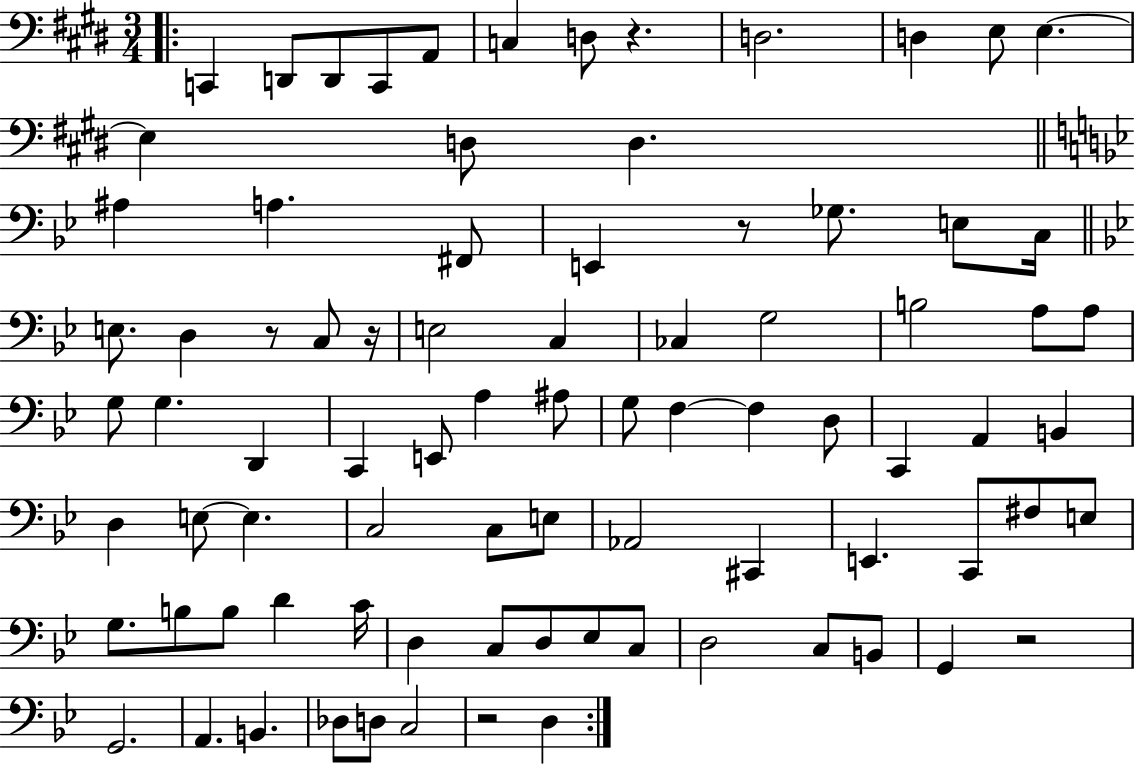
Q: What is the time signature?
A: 3/4